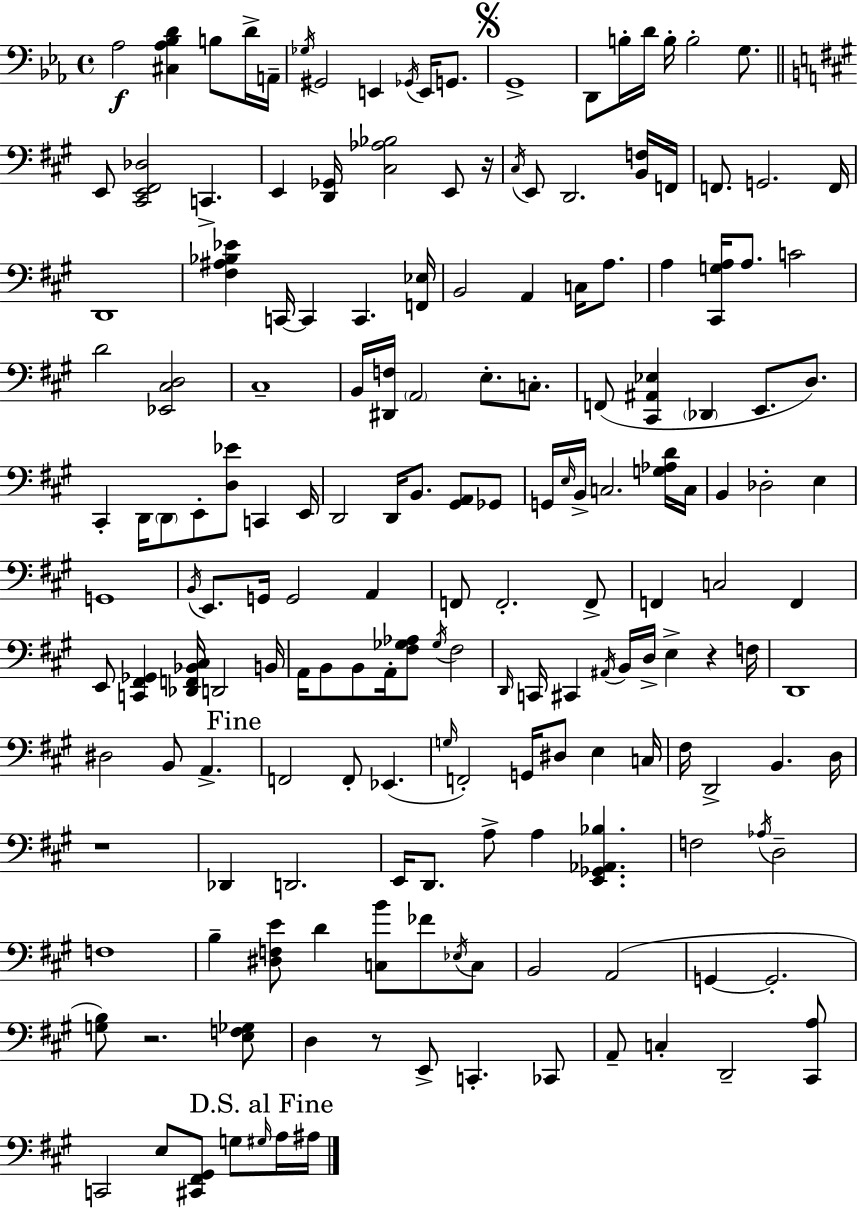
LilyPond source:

{
  \clef bass
  \time 4/4
  \defaultTimeSignature
  \key ees \major
  aes2\f <cis aes bes d'>4 b8 d'16-> a,16-- | \acciaccatura { ges16 } gis,2 e,4 \acciaccatura { ges,16 } e,16 g,8. | \mark \markup { \musicglyph "scripts.segno" } g,1-> | d,8 b16-. d'16 b16-. b2-. g8. | \break \bar "||" \break \key a \major e,8 <cis, e, fis, des>2 c,4.-> | e,4 <d, ges,>16 <cis aes bes>2 e,8 r16 | \acciaccatura { cis16 } e,8 d,2. <b, f>16 f,16 | f,8. g,2. f,16 | \break d,1 | <fis ais bes ees'>4 c,16~ c,4 c,4. <f, ees>16 | b,2 a,4 c16 a8. | a4 <cis, g a>16 a8. c'2 | \break d'2 <ees, cis d>2 | cis1-- | b,16 <dis, f>16 \parenthesize a,2 e8.-. c8.-. | f,8( <cis, ais, ees>4 \parenthesize des,4 e,8. d8.) | \break cis,4-. d,16 \parenthesize d,8 e,8-. <d ees'>8 c,4 e,16 | d,2 d,16 b,8. <gis, a,>8 ges,8 | g,16 \grace { e16 } b,16-> c2. <g aes d'>16 c16 | b,4 des2-. e4 | \break g,1 | \acciaccatura { b,16 } e,8. g,16 g,2 a,4 | f,8 f,2.-. f,8-> | f,4 c2 f,4 | \break e,8 <c, fis, ges,>4 <des, f, bes, cis>16 d,2 b,16 | a,16 b,8 b,8 a,16-. <fis ges aes>8 \acciaccatura { ges16 } fis2 | \grace { d,16 } c,16 cis,4 \acciaccatura { ais,16 } b,16 d16-> e4-> r4 f16 | d,1 | \break dis2 b,8 a,4.-> | \once \override Score.RehearsalMark.break-visibility = #begin-of-line-invisible \once \override Score.RehearsalMark.self-alignment-X = #RIGHT \mark "Fine" f,2 f,8-. ees,4.( | \grace { g16 } f,2-.) g,16 dis8 e4 c16 | fis16 d,2-> b,4. d16 | \break r1 | des,4 d,2. | e,16 d,8. a8-> a4 <e, ges, aes, bes>4. | f2 \acciaccatura { aes16 } d2-- | \break f1 | b4-- <dis f e'>8 d'4 <c b'>8 fes'8 \acciaccatura { ees16 } c8 | b,2 a,2( | g,4~ g,2.-. | \break <g b>8) r2. <e f ges>8 | d4 r8 e,8-> c,4.-. ces,8 | a,8-- c4-. d,2-- <cis, a>8 | c,2 e8 <cis, fis, gis,>8 g8 \grace { gis16 } a16 ais16 | \break \once \override Score.RehearsalMark.break-visibility = #begin-of-line-invisible \once \override Score.RehearsalMark.self-alignment-X = #RIGHT \mark "D.S. al Fine" \bar "|."
}